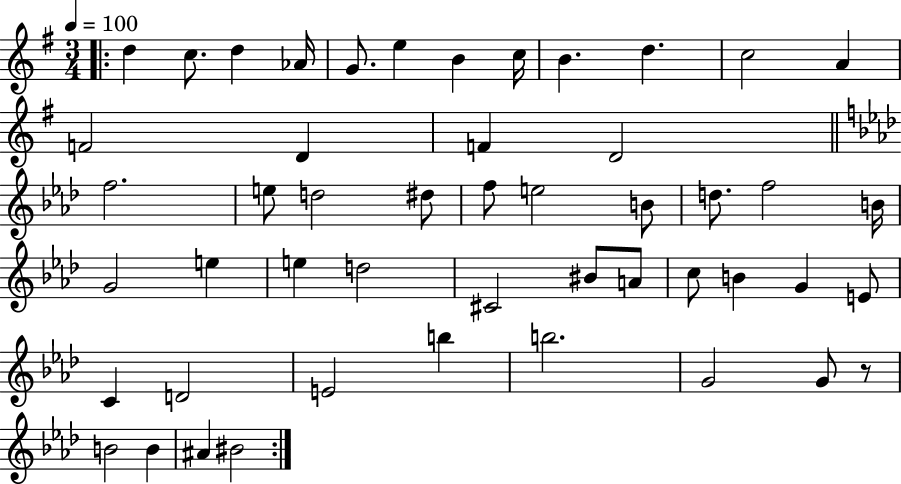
D5/q C5/e. D5/q Ab4/s G4/e. E5/q B4/q C5/s B4/q. D5/q. C5/h A4/q F4/h D4/q F4/q D4/h F5/h. E5/e D5/h D#5/e F5/e E5/h B4/e D5/e. F5/h B4/s G4/h E5/q E5/q D5/h C#4/h B#4/e A4/e C5/e B4/q G4/q E4/e C4/q D4/h E4/h B5/q B5/h. G4/h G4/e R/e B4/h B4/q A#4/q B#4/h